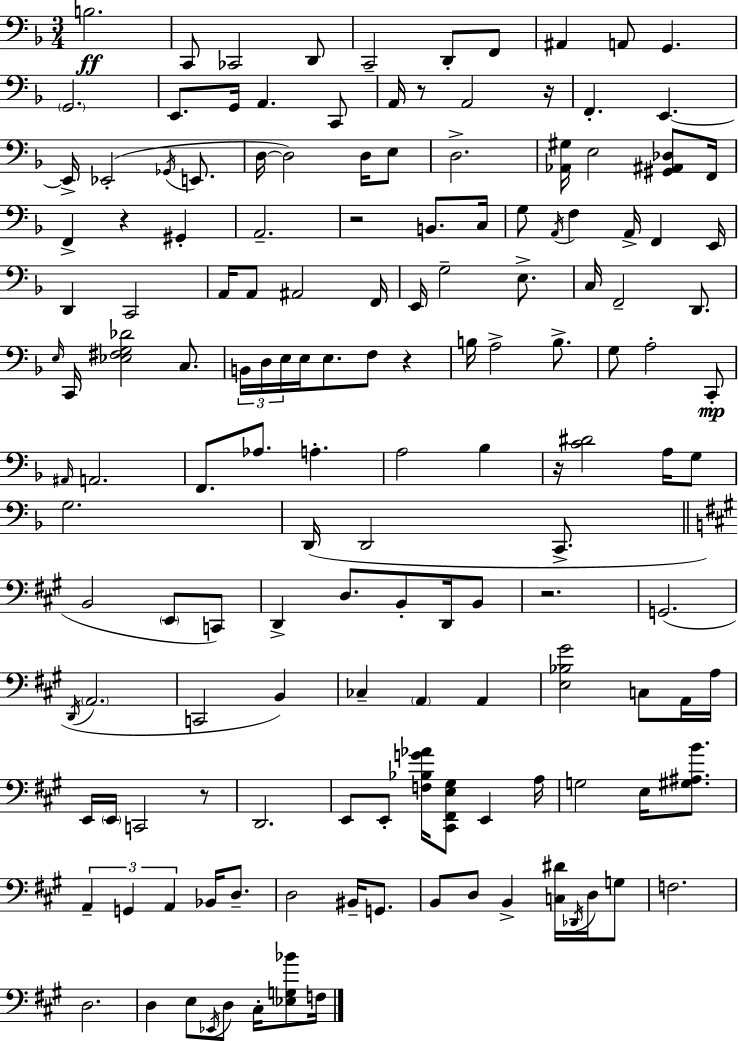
B3/h. C2/e Cb2/h D2/e C2/h D2/e F2/e A#2/q A2/e G2/q. G2/h. E2/e. G2/s A2/q. C2/e A2/s R/e A2/h R/s F2/q. E2/q. E2/s Eb2/h {Gb2/s} E2/e. D3/s D3/h D3/s E3/e D3/h. [Ab2,G#3]/s E3/h [G#2,A#2,Db3]/e F2/s F2/q R/q G#2/q A2/h. R/h B2/e. C3/s G3/e {A2/s} F3/q A2/s F2/q E2/s D2/q C2/h A2/s A2/e A#2/h F2/s E2/s G3/h E3/e. C3/s F2/h D2/e. {E3/s} C2/s [Eb3,F#3,G3,Db4]/h C3/e. 3(B2/s D3/s E3/s) E3/s E3/e. F3/e R/q B3/s A3/h B3/e. G3/e A3/h C2/e {A#2/s} A2/h. F2/e. Ab3/e. A3/q. A3/h Bb3/q R/s [C4,D#4]/h A3/s G3/e G3/h. D2/s D2/h C2/e. B2/h E2/e C2/e D2/q D3/e. B2/e D2/s B2/e R/h. G2/h. {D2/s} A2/h. C2/h B2/q Cb3/q A2/q A2/q [E3,Bb3,G#4]/h C3/e A2/s A3/s E2/s E2/s C2/h R/e D2/h. E2/e E2/e [F3,Bb3,G4,Ab4]/s [C#2,F#2,E3,G#3]/e E2/q A3/s G3/h E3/s [G#3,A#3,B4]/e. 3(A2/q G2/q A2/q) Bb2/s D3/e. D3/h B#2/s G2/e. B2/e D3/e B2/q [C3,D#4]/s {Db2/s} D3/s G3/e F3/h. D3/h. D3/q E3/e {Eb2/s} D3/e C#3/s [Eb3,G3,Bb4]/e F3/s